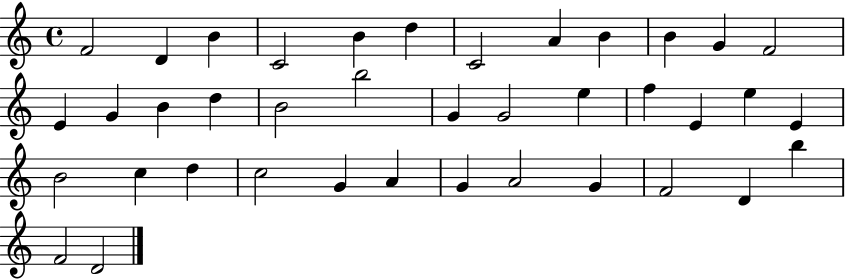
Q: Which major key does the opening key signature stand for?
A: C major